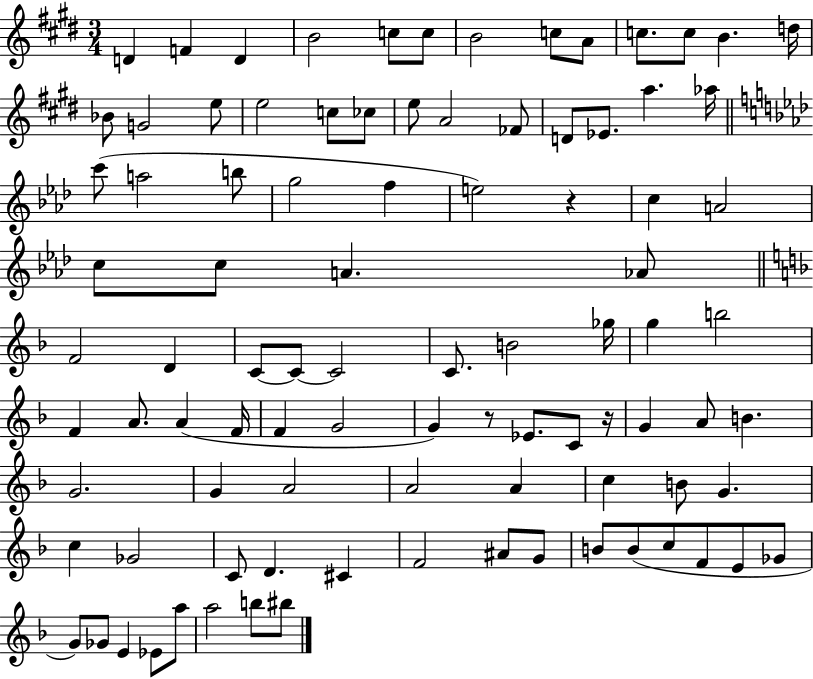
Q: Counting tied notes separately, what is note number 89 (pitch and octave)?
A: B5